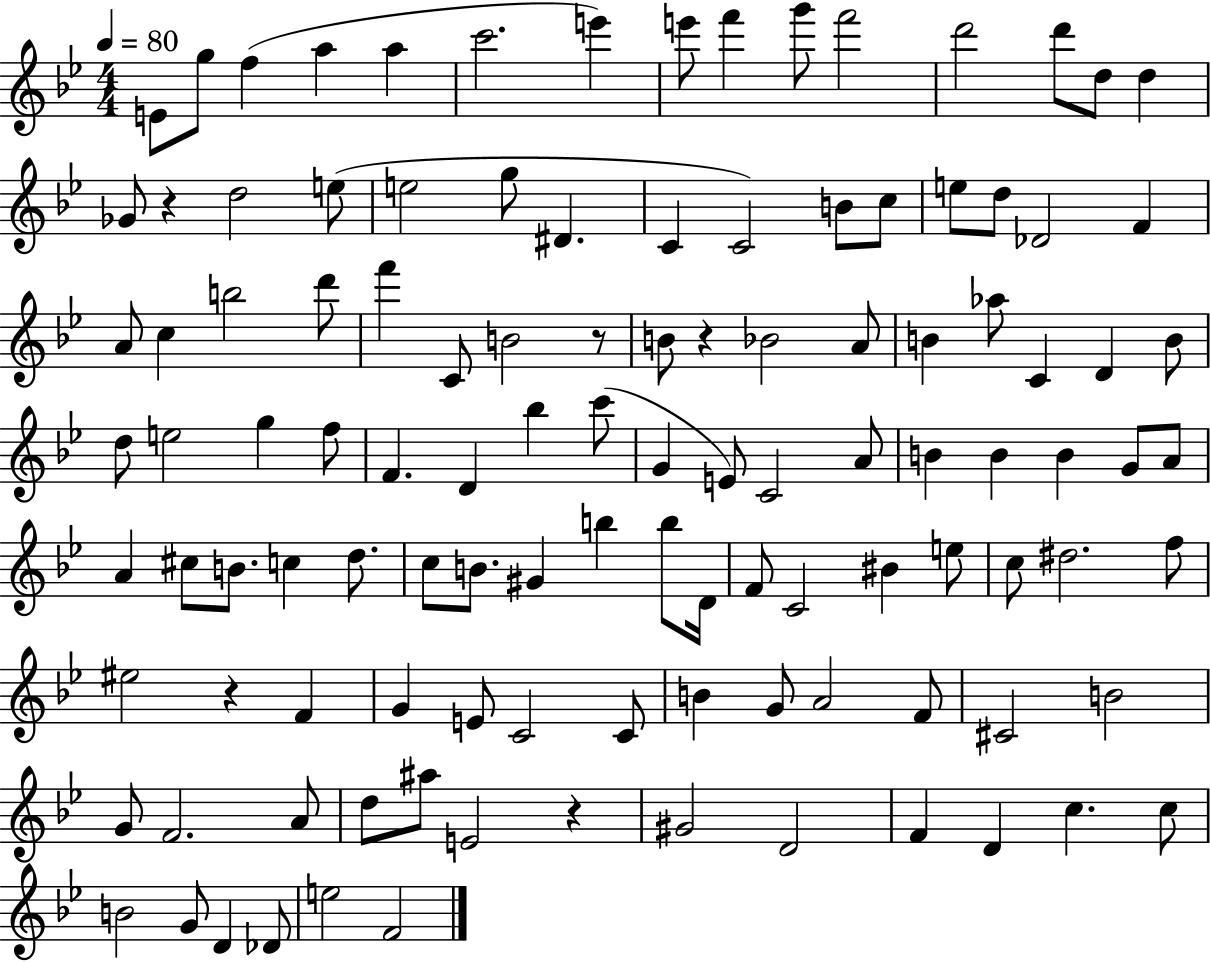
E4/e G5/e F5/q A5/q A5/q C6/h. E6/q E6/e F6/q G6/e F6/h D6/h D6/e D5/e D5/q Gb4/e R/q D5/h E5/e E5/h G5/e D#4/q. C4/q C4/h B4/e C5/e E5/e D5/e Db4/h F4/q A4/e C5/q B5/h D6/e F6/q C4/e B4/h R/e B4/e R/q Bb4/h A4/e B4/q Ab5/e C4/q D4/q B4/e D5/e E5/h G5/q F5/e F4/q. D4/q Bb5/q C6/e G4/q E4/e C4/h A4/e B4/q B4/q B4/q G4/e A4/e A4/q C#5/e B4/e. C5/q D5/e. C5/e B4/e. G#4/q B5/q B5/e D4/s F4/e C4/h B#4/q E5/e C5/e D#5/h. F5/e E#5/h R/q F4/q G4/q E4/e C4/h C4/e B4/q G4/e A4/h F4/e C#4/h B4/h G4/e F4/h. A4/e D5/e A#5/e E4/h R/q G#4/h D4/h F4/q D4/q C5/q. C5/e B4/h G4/e D4/q Db4/e E5/h F4/h